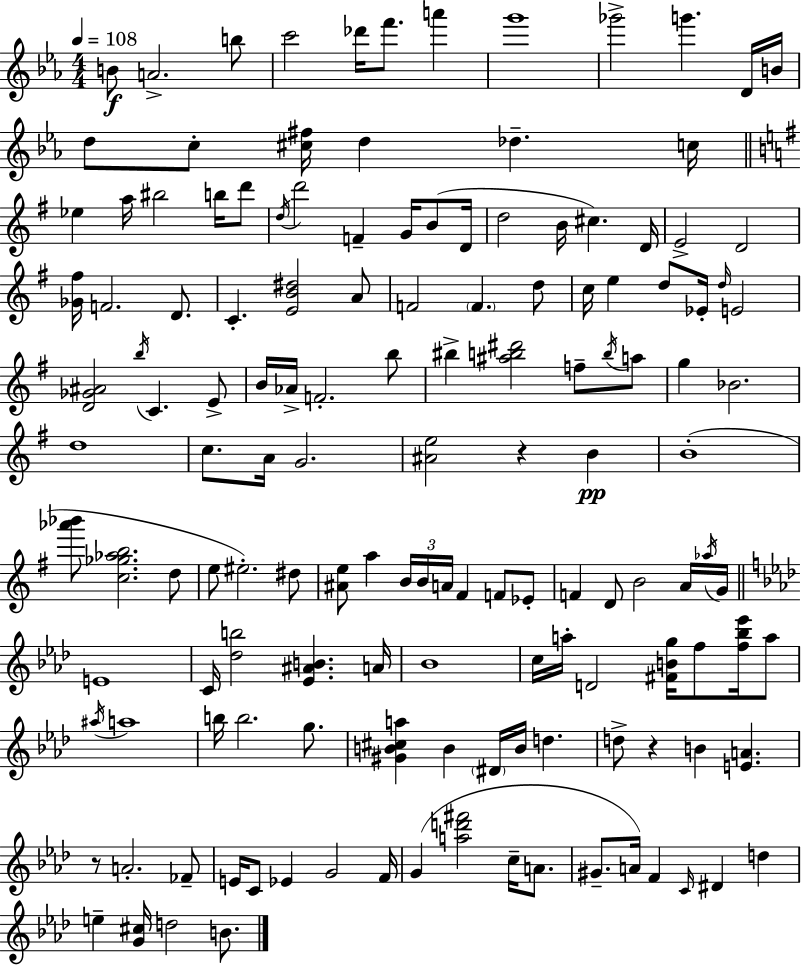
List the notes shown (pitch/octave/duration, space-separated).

B4/e A4/h. B5/e C6/h Db6/s F6/e. A6/q G6/w Gb6/h G6/q. D4/s B4/s D5/e C5/e [C#5,F#5]/s D5/q Db5/q. C5/s Eb5/q A5/s B#5/h B5/s D6/e {D5/s} D6/h F4/q G4/s B4/e D4/s D5/h B4/s C#5/q. D4/s E4/h D4/h [Gb4,F#5]/s F4/h. D4/e. C4/q. [E4,B4,D#5]/h A4/e F4/h F4/q. D5/e C5/s E5/q D5/e Eb4/s {D5/s} E4/h [D4,Gb4,A#4]/h {B5/s} C4/q. E4/e B4/s Ab4/s F4/h. B5/e B#5/q [A#5,B5,D#6]/h F5/e {B5/s} A5/e G5/q Bb4/h. D5/w C5/e. A4/s G4/h. [A#4,E5]/h R/q B4/q B4/w [Ab6,Bb6]/e [C5,Gb5,Ab5,B5]/h. D5/e E5/e E#5/h. D#5/e [A#4,E5]/e A5/q 3(B4/s B4/s A4/s) F#4/q F4/e Eb4/e F4/q D4/e B4/h A4/s {Ab5/s} G4/s E4/w C4/s [Db5,B5]/h [Eb4,A#4,B4]/q. A4/s Bb4/w C5/s A5/s D4/h [F#4,B4,G5]/s F5/e [F5,Bb5,Eb6]/s A5/e {A#5/s} A5/w B5/s B5/h. G5/e. [G#4,B4,C#5,A5]/q B4/q D#4/s B4/s D5/q. D5/e R/q B4/q [E4,A4]/q. R/e A4/h. Fb4/e E4/s C4/e Eb4/q G4/h F4/s G4/q [A5,D6,F#6]/h C5/s A4/e. G#4/e. A4/s F4/q {C4/s} D#4/q D5/q E5/q [G4,C#5]/s D5/h B4/e.